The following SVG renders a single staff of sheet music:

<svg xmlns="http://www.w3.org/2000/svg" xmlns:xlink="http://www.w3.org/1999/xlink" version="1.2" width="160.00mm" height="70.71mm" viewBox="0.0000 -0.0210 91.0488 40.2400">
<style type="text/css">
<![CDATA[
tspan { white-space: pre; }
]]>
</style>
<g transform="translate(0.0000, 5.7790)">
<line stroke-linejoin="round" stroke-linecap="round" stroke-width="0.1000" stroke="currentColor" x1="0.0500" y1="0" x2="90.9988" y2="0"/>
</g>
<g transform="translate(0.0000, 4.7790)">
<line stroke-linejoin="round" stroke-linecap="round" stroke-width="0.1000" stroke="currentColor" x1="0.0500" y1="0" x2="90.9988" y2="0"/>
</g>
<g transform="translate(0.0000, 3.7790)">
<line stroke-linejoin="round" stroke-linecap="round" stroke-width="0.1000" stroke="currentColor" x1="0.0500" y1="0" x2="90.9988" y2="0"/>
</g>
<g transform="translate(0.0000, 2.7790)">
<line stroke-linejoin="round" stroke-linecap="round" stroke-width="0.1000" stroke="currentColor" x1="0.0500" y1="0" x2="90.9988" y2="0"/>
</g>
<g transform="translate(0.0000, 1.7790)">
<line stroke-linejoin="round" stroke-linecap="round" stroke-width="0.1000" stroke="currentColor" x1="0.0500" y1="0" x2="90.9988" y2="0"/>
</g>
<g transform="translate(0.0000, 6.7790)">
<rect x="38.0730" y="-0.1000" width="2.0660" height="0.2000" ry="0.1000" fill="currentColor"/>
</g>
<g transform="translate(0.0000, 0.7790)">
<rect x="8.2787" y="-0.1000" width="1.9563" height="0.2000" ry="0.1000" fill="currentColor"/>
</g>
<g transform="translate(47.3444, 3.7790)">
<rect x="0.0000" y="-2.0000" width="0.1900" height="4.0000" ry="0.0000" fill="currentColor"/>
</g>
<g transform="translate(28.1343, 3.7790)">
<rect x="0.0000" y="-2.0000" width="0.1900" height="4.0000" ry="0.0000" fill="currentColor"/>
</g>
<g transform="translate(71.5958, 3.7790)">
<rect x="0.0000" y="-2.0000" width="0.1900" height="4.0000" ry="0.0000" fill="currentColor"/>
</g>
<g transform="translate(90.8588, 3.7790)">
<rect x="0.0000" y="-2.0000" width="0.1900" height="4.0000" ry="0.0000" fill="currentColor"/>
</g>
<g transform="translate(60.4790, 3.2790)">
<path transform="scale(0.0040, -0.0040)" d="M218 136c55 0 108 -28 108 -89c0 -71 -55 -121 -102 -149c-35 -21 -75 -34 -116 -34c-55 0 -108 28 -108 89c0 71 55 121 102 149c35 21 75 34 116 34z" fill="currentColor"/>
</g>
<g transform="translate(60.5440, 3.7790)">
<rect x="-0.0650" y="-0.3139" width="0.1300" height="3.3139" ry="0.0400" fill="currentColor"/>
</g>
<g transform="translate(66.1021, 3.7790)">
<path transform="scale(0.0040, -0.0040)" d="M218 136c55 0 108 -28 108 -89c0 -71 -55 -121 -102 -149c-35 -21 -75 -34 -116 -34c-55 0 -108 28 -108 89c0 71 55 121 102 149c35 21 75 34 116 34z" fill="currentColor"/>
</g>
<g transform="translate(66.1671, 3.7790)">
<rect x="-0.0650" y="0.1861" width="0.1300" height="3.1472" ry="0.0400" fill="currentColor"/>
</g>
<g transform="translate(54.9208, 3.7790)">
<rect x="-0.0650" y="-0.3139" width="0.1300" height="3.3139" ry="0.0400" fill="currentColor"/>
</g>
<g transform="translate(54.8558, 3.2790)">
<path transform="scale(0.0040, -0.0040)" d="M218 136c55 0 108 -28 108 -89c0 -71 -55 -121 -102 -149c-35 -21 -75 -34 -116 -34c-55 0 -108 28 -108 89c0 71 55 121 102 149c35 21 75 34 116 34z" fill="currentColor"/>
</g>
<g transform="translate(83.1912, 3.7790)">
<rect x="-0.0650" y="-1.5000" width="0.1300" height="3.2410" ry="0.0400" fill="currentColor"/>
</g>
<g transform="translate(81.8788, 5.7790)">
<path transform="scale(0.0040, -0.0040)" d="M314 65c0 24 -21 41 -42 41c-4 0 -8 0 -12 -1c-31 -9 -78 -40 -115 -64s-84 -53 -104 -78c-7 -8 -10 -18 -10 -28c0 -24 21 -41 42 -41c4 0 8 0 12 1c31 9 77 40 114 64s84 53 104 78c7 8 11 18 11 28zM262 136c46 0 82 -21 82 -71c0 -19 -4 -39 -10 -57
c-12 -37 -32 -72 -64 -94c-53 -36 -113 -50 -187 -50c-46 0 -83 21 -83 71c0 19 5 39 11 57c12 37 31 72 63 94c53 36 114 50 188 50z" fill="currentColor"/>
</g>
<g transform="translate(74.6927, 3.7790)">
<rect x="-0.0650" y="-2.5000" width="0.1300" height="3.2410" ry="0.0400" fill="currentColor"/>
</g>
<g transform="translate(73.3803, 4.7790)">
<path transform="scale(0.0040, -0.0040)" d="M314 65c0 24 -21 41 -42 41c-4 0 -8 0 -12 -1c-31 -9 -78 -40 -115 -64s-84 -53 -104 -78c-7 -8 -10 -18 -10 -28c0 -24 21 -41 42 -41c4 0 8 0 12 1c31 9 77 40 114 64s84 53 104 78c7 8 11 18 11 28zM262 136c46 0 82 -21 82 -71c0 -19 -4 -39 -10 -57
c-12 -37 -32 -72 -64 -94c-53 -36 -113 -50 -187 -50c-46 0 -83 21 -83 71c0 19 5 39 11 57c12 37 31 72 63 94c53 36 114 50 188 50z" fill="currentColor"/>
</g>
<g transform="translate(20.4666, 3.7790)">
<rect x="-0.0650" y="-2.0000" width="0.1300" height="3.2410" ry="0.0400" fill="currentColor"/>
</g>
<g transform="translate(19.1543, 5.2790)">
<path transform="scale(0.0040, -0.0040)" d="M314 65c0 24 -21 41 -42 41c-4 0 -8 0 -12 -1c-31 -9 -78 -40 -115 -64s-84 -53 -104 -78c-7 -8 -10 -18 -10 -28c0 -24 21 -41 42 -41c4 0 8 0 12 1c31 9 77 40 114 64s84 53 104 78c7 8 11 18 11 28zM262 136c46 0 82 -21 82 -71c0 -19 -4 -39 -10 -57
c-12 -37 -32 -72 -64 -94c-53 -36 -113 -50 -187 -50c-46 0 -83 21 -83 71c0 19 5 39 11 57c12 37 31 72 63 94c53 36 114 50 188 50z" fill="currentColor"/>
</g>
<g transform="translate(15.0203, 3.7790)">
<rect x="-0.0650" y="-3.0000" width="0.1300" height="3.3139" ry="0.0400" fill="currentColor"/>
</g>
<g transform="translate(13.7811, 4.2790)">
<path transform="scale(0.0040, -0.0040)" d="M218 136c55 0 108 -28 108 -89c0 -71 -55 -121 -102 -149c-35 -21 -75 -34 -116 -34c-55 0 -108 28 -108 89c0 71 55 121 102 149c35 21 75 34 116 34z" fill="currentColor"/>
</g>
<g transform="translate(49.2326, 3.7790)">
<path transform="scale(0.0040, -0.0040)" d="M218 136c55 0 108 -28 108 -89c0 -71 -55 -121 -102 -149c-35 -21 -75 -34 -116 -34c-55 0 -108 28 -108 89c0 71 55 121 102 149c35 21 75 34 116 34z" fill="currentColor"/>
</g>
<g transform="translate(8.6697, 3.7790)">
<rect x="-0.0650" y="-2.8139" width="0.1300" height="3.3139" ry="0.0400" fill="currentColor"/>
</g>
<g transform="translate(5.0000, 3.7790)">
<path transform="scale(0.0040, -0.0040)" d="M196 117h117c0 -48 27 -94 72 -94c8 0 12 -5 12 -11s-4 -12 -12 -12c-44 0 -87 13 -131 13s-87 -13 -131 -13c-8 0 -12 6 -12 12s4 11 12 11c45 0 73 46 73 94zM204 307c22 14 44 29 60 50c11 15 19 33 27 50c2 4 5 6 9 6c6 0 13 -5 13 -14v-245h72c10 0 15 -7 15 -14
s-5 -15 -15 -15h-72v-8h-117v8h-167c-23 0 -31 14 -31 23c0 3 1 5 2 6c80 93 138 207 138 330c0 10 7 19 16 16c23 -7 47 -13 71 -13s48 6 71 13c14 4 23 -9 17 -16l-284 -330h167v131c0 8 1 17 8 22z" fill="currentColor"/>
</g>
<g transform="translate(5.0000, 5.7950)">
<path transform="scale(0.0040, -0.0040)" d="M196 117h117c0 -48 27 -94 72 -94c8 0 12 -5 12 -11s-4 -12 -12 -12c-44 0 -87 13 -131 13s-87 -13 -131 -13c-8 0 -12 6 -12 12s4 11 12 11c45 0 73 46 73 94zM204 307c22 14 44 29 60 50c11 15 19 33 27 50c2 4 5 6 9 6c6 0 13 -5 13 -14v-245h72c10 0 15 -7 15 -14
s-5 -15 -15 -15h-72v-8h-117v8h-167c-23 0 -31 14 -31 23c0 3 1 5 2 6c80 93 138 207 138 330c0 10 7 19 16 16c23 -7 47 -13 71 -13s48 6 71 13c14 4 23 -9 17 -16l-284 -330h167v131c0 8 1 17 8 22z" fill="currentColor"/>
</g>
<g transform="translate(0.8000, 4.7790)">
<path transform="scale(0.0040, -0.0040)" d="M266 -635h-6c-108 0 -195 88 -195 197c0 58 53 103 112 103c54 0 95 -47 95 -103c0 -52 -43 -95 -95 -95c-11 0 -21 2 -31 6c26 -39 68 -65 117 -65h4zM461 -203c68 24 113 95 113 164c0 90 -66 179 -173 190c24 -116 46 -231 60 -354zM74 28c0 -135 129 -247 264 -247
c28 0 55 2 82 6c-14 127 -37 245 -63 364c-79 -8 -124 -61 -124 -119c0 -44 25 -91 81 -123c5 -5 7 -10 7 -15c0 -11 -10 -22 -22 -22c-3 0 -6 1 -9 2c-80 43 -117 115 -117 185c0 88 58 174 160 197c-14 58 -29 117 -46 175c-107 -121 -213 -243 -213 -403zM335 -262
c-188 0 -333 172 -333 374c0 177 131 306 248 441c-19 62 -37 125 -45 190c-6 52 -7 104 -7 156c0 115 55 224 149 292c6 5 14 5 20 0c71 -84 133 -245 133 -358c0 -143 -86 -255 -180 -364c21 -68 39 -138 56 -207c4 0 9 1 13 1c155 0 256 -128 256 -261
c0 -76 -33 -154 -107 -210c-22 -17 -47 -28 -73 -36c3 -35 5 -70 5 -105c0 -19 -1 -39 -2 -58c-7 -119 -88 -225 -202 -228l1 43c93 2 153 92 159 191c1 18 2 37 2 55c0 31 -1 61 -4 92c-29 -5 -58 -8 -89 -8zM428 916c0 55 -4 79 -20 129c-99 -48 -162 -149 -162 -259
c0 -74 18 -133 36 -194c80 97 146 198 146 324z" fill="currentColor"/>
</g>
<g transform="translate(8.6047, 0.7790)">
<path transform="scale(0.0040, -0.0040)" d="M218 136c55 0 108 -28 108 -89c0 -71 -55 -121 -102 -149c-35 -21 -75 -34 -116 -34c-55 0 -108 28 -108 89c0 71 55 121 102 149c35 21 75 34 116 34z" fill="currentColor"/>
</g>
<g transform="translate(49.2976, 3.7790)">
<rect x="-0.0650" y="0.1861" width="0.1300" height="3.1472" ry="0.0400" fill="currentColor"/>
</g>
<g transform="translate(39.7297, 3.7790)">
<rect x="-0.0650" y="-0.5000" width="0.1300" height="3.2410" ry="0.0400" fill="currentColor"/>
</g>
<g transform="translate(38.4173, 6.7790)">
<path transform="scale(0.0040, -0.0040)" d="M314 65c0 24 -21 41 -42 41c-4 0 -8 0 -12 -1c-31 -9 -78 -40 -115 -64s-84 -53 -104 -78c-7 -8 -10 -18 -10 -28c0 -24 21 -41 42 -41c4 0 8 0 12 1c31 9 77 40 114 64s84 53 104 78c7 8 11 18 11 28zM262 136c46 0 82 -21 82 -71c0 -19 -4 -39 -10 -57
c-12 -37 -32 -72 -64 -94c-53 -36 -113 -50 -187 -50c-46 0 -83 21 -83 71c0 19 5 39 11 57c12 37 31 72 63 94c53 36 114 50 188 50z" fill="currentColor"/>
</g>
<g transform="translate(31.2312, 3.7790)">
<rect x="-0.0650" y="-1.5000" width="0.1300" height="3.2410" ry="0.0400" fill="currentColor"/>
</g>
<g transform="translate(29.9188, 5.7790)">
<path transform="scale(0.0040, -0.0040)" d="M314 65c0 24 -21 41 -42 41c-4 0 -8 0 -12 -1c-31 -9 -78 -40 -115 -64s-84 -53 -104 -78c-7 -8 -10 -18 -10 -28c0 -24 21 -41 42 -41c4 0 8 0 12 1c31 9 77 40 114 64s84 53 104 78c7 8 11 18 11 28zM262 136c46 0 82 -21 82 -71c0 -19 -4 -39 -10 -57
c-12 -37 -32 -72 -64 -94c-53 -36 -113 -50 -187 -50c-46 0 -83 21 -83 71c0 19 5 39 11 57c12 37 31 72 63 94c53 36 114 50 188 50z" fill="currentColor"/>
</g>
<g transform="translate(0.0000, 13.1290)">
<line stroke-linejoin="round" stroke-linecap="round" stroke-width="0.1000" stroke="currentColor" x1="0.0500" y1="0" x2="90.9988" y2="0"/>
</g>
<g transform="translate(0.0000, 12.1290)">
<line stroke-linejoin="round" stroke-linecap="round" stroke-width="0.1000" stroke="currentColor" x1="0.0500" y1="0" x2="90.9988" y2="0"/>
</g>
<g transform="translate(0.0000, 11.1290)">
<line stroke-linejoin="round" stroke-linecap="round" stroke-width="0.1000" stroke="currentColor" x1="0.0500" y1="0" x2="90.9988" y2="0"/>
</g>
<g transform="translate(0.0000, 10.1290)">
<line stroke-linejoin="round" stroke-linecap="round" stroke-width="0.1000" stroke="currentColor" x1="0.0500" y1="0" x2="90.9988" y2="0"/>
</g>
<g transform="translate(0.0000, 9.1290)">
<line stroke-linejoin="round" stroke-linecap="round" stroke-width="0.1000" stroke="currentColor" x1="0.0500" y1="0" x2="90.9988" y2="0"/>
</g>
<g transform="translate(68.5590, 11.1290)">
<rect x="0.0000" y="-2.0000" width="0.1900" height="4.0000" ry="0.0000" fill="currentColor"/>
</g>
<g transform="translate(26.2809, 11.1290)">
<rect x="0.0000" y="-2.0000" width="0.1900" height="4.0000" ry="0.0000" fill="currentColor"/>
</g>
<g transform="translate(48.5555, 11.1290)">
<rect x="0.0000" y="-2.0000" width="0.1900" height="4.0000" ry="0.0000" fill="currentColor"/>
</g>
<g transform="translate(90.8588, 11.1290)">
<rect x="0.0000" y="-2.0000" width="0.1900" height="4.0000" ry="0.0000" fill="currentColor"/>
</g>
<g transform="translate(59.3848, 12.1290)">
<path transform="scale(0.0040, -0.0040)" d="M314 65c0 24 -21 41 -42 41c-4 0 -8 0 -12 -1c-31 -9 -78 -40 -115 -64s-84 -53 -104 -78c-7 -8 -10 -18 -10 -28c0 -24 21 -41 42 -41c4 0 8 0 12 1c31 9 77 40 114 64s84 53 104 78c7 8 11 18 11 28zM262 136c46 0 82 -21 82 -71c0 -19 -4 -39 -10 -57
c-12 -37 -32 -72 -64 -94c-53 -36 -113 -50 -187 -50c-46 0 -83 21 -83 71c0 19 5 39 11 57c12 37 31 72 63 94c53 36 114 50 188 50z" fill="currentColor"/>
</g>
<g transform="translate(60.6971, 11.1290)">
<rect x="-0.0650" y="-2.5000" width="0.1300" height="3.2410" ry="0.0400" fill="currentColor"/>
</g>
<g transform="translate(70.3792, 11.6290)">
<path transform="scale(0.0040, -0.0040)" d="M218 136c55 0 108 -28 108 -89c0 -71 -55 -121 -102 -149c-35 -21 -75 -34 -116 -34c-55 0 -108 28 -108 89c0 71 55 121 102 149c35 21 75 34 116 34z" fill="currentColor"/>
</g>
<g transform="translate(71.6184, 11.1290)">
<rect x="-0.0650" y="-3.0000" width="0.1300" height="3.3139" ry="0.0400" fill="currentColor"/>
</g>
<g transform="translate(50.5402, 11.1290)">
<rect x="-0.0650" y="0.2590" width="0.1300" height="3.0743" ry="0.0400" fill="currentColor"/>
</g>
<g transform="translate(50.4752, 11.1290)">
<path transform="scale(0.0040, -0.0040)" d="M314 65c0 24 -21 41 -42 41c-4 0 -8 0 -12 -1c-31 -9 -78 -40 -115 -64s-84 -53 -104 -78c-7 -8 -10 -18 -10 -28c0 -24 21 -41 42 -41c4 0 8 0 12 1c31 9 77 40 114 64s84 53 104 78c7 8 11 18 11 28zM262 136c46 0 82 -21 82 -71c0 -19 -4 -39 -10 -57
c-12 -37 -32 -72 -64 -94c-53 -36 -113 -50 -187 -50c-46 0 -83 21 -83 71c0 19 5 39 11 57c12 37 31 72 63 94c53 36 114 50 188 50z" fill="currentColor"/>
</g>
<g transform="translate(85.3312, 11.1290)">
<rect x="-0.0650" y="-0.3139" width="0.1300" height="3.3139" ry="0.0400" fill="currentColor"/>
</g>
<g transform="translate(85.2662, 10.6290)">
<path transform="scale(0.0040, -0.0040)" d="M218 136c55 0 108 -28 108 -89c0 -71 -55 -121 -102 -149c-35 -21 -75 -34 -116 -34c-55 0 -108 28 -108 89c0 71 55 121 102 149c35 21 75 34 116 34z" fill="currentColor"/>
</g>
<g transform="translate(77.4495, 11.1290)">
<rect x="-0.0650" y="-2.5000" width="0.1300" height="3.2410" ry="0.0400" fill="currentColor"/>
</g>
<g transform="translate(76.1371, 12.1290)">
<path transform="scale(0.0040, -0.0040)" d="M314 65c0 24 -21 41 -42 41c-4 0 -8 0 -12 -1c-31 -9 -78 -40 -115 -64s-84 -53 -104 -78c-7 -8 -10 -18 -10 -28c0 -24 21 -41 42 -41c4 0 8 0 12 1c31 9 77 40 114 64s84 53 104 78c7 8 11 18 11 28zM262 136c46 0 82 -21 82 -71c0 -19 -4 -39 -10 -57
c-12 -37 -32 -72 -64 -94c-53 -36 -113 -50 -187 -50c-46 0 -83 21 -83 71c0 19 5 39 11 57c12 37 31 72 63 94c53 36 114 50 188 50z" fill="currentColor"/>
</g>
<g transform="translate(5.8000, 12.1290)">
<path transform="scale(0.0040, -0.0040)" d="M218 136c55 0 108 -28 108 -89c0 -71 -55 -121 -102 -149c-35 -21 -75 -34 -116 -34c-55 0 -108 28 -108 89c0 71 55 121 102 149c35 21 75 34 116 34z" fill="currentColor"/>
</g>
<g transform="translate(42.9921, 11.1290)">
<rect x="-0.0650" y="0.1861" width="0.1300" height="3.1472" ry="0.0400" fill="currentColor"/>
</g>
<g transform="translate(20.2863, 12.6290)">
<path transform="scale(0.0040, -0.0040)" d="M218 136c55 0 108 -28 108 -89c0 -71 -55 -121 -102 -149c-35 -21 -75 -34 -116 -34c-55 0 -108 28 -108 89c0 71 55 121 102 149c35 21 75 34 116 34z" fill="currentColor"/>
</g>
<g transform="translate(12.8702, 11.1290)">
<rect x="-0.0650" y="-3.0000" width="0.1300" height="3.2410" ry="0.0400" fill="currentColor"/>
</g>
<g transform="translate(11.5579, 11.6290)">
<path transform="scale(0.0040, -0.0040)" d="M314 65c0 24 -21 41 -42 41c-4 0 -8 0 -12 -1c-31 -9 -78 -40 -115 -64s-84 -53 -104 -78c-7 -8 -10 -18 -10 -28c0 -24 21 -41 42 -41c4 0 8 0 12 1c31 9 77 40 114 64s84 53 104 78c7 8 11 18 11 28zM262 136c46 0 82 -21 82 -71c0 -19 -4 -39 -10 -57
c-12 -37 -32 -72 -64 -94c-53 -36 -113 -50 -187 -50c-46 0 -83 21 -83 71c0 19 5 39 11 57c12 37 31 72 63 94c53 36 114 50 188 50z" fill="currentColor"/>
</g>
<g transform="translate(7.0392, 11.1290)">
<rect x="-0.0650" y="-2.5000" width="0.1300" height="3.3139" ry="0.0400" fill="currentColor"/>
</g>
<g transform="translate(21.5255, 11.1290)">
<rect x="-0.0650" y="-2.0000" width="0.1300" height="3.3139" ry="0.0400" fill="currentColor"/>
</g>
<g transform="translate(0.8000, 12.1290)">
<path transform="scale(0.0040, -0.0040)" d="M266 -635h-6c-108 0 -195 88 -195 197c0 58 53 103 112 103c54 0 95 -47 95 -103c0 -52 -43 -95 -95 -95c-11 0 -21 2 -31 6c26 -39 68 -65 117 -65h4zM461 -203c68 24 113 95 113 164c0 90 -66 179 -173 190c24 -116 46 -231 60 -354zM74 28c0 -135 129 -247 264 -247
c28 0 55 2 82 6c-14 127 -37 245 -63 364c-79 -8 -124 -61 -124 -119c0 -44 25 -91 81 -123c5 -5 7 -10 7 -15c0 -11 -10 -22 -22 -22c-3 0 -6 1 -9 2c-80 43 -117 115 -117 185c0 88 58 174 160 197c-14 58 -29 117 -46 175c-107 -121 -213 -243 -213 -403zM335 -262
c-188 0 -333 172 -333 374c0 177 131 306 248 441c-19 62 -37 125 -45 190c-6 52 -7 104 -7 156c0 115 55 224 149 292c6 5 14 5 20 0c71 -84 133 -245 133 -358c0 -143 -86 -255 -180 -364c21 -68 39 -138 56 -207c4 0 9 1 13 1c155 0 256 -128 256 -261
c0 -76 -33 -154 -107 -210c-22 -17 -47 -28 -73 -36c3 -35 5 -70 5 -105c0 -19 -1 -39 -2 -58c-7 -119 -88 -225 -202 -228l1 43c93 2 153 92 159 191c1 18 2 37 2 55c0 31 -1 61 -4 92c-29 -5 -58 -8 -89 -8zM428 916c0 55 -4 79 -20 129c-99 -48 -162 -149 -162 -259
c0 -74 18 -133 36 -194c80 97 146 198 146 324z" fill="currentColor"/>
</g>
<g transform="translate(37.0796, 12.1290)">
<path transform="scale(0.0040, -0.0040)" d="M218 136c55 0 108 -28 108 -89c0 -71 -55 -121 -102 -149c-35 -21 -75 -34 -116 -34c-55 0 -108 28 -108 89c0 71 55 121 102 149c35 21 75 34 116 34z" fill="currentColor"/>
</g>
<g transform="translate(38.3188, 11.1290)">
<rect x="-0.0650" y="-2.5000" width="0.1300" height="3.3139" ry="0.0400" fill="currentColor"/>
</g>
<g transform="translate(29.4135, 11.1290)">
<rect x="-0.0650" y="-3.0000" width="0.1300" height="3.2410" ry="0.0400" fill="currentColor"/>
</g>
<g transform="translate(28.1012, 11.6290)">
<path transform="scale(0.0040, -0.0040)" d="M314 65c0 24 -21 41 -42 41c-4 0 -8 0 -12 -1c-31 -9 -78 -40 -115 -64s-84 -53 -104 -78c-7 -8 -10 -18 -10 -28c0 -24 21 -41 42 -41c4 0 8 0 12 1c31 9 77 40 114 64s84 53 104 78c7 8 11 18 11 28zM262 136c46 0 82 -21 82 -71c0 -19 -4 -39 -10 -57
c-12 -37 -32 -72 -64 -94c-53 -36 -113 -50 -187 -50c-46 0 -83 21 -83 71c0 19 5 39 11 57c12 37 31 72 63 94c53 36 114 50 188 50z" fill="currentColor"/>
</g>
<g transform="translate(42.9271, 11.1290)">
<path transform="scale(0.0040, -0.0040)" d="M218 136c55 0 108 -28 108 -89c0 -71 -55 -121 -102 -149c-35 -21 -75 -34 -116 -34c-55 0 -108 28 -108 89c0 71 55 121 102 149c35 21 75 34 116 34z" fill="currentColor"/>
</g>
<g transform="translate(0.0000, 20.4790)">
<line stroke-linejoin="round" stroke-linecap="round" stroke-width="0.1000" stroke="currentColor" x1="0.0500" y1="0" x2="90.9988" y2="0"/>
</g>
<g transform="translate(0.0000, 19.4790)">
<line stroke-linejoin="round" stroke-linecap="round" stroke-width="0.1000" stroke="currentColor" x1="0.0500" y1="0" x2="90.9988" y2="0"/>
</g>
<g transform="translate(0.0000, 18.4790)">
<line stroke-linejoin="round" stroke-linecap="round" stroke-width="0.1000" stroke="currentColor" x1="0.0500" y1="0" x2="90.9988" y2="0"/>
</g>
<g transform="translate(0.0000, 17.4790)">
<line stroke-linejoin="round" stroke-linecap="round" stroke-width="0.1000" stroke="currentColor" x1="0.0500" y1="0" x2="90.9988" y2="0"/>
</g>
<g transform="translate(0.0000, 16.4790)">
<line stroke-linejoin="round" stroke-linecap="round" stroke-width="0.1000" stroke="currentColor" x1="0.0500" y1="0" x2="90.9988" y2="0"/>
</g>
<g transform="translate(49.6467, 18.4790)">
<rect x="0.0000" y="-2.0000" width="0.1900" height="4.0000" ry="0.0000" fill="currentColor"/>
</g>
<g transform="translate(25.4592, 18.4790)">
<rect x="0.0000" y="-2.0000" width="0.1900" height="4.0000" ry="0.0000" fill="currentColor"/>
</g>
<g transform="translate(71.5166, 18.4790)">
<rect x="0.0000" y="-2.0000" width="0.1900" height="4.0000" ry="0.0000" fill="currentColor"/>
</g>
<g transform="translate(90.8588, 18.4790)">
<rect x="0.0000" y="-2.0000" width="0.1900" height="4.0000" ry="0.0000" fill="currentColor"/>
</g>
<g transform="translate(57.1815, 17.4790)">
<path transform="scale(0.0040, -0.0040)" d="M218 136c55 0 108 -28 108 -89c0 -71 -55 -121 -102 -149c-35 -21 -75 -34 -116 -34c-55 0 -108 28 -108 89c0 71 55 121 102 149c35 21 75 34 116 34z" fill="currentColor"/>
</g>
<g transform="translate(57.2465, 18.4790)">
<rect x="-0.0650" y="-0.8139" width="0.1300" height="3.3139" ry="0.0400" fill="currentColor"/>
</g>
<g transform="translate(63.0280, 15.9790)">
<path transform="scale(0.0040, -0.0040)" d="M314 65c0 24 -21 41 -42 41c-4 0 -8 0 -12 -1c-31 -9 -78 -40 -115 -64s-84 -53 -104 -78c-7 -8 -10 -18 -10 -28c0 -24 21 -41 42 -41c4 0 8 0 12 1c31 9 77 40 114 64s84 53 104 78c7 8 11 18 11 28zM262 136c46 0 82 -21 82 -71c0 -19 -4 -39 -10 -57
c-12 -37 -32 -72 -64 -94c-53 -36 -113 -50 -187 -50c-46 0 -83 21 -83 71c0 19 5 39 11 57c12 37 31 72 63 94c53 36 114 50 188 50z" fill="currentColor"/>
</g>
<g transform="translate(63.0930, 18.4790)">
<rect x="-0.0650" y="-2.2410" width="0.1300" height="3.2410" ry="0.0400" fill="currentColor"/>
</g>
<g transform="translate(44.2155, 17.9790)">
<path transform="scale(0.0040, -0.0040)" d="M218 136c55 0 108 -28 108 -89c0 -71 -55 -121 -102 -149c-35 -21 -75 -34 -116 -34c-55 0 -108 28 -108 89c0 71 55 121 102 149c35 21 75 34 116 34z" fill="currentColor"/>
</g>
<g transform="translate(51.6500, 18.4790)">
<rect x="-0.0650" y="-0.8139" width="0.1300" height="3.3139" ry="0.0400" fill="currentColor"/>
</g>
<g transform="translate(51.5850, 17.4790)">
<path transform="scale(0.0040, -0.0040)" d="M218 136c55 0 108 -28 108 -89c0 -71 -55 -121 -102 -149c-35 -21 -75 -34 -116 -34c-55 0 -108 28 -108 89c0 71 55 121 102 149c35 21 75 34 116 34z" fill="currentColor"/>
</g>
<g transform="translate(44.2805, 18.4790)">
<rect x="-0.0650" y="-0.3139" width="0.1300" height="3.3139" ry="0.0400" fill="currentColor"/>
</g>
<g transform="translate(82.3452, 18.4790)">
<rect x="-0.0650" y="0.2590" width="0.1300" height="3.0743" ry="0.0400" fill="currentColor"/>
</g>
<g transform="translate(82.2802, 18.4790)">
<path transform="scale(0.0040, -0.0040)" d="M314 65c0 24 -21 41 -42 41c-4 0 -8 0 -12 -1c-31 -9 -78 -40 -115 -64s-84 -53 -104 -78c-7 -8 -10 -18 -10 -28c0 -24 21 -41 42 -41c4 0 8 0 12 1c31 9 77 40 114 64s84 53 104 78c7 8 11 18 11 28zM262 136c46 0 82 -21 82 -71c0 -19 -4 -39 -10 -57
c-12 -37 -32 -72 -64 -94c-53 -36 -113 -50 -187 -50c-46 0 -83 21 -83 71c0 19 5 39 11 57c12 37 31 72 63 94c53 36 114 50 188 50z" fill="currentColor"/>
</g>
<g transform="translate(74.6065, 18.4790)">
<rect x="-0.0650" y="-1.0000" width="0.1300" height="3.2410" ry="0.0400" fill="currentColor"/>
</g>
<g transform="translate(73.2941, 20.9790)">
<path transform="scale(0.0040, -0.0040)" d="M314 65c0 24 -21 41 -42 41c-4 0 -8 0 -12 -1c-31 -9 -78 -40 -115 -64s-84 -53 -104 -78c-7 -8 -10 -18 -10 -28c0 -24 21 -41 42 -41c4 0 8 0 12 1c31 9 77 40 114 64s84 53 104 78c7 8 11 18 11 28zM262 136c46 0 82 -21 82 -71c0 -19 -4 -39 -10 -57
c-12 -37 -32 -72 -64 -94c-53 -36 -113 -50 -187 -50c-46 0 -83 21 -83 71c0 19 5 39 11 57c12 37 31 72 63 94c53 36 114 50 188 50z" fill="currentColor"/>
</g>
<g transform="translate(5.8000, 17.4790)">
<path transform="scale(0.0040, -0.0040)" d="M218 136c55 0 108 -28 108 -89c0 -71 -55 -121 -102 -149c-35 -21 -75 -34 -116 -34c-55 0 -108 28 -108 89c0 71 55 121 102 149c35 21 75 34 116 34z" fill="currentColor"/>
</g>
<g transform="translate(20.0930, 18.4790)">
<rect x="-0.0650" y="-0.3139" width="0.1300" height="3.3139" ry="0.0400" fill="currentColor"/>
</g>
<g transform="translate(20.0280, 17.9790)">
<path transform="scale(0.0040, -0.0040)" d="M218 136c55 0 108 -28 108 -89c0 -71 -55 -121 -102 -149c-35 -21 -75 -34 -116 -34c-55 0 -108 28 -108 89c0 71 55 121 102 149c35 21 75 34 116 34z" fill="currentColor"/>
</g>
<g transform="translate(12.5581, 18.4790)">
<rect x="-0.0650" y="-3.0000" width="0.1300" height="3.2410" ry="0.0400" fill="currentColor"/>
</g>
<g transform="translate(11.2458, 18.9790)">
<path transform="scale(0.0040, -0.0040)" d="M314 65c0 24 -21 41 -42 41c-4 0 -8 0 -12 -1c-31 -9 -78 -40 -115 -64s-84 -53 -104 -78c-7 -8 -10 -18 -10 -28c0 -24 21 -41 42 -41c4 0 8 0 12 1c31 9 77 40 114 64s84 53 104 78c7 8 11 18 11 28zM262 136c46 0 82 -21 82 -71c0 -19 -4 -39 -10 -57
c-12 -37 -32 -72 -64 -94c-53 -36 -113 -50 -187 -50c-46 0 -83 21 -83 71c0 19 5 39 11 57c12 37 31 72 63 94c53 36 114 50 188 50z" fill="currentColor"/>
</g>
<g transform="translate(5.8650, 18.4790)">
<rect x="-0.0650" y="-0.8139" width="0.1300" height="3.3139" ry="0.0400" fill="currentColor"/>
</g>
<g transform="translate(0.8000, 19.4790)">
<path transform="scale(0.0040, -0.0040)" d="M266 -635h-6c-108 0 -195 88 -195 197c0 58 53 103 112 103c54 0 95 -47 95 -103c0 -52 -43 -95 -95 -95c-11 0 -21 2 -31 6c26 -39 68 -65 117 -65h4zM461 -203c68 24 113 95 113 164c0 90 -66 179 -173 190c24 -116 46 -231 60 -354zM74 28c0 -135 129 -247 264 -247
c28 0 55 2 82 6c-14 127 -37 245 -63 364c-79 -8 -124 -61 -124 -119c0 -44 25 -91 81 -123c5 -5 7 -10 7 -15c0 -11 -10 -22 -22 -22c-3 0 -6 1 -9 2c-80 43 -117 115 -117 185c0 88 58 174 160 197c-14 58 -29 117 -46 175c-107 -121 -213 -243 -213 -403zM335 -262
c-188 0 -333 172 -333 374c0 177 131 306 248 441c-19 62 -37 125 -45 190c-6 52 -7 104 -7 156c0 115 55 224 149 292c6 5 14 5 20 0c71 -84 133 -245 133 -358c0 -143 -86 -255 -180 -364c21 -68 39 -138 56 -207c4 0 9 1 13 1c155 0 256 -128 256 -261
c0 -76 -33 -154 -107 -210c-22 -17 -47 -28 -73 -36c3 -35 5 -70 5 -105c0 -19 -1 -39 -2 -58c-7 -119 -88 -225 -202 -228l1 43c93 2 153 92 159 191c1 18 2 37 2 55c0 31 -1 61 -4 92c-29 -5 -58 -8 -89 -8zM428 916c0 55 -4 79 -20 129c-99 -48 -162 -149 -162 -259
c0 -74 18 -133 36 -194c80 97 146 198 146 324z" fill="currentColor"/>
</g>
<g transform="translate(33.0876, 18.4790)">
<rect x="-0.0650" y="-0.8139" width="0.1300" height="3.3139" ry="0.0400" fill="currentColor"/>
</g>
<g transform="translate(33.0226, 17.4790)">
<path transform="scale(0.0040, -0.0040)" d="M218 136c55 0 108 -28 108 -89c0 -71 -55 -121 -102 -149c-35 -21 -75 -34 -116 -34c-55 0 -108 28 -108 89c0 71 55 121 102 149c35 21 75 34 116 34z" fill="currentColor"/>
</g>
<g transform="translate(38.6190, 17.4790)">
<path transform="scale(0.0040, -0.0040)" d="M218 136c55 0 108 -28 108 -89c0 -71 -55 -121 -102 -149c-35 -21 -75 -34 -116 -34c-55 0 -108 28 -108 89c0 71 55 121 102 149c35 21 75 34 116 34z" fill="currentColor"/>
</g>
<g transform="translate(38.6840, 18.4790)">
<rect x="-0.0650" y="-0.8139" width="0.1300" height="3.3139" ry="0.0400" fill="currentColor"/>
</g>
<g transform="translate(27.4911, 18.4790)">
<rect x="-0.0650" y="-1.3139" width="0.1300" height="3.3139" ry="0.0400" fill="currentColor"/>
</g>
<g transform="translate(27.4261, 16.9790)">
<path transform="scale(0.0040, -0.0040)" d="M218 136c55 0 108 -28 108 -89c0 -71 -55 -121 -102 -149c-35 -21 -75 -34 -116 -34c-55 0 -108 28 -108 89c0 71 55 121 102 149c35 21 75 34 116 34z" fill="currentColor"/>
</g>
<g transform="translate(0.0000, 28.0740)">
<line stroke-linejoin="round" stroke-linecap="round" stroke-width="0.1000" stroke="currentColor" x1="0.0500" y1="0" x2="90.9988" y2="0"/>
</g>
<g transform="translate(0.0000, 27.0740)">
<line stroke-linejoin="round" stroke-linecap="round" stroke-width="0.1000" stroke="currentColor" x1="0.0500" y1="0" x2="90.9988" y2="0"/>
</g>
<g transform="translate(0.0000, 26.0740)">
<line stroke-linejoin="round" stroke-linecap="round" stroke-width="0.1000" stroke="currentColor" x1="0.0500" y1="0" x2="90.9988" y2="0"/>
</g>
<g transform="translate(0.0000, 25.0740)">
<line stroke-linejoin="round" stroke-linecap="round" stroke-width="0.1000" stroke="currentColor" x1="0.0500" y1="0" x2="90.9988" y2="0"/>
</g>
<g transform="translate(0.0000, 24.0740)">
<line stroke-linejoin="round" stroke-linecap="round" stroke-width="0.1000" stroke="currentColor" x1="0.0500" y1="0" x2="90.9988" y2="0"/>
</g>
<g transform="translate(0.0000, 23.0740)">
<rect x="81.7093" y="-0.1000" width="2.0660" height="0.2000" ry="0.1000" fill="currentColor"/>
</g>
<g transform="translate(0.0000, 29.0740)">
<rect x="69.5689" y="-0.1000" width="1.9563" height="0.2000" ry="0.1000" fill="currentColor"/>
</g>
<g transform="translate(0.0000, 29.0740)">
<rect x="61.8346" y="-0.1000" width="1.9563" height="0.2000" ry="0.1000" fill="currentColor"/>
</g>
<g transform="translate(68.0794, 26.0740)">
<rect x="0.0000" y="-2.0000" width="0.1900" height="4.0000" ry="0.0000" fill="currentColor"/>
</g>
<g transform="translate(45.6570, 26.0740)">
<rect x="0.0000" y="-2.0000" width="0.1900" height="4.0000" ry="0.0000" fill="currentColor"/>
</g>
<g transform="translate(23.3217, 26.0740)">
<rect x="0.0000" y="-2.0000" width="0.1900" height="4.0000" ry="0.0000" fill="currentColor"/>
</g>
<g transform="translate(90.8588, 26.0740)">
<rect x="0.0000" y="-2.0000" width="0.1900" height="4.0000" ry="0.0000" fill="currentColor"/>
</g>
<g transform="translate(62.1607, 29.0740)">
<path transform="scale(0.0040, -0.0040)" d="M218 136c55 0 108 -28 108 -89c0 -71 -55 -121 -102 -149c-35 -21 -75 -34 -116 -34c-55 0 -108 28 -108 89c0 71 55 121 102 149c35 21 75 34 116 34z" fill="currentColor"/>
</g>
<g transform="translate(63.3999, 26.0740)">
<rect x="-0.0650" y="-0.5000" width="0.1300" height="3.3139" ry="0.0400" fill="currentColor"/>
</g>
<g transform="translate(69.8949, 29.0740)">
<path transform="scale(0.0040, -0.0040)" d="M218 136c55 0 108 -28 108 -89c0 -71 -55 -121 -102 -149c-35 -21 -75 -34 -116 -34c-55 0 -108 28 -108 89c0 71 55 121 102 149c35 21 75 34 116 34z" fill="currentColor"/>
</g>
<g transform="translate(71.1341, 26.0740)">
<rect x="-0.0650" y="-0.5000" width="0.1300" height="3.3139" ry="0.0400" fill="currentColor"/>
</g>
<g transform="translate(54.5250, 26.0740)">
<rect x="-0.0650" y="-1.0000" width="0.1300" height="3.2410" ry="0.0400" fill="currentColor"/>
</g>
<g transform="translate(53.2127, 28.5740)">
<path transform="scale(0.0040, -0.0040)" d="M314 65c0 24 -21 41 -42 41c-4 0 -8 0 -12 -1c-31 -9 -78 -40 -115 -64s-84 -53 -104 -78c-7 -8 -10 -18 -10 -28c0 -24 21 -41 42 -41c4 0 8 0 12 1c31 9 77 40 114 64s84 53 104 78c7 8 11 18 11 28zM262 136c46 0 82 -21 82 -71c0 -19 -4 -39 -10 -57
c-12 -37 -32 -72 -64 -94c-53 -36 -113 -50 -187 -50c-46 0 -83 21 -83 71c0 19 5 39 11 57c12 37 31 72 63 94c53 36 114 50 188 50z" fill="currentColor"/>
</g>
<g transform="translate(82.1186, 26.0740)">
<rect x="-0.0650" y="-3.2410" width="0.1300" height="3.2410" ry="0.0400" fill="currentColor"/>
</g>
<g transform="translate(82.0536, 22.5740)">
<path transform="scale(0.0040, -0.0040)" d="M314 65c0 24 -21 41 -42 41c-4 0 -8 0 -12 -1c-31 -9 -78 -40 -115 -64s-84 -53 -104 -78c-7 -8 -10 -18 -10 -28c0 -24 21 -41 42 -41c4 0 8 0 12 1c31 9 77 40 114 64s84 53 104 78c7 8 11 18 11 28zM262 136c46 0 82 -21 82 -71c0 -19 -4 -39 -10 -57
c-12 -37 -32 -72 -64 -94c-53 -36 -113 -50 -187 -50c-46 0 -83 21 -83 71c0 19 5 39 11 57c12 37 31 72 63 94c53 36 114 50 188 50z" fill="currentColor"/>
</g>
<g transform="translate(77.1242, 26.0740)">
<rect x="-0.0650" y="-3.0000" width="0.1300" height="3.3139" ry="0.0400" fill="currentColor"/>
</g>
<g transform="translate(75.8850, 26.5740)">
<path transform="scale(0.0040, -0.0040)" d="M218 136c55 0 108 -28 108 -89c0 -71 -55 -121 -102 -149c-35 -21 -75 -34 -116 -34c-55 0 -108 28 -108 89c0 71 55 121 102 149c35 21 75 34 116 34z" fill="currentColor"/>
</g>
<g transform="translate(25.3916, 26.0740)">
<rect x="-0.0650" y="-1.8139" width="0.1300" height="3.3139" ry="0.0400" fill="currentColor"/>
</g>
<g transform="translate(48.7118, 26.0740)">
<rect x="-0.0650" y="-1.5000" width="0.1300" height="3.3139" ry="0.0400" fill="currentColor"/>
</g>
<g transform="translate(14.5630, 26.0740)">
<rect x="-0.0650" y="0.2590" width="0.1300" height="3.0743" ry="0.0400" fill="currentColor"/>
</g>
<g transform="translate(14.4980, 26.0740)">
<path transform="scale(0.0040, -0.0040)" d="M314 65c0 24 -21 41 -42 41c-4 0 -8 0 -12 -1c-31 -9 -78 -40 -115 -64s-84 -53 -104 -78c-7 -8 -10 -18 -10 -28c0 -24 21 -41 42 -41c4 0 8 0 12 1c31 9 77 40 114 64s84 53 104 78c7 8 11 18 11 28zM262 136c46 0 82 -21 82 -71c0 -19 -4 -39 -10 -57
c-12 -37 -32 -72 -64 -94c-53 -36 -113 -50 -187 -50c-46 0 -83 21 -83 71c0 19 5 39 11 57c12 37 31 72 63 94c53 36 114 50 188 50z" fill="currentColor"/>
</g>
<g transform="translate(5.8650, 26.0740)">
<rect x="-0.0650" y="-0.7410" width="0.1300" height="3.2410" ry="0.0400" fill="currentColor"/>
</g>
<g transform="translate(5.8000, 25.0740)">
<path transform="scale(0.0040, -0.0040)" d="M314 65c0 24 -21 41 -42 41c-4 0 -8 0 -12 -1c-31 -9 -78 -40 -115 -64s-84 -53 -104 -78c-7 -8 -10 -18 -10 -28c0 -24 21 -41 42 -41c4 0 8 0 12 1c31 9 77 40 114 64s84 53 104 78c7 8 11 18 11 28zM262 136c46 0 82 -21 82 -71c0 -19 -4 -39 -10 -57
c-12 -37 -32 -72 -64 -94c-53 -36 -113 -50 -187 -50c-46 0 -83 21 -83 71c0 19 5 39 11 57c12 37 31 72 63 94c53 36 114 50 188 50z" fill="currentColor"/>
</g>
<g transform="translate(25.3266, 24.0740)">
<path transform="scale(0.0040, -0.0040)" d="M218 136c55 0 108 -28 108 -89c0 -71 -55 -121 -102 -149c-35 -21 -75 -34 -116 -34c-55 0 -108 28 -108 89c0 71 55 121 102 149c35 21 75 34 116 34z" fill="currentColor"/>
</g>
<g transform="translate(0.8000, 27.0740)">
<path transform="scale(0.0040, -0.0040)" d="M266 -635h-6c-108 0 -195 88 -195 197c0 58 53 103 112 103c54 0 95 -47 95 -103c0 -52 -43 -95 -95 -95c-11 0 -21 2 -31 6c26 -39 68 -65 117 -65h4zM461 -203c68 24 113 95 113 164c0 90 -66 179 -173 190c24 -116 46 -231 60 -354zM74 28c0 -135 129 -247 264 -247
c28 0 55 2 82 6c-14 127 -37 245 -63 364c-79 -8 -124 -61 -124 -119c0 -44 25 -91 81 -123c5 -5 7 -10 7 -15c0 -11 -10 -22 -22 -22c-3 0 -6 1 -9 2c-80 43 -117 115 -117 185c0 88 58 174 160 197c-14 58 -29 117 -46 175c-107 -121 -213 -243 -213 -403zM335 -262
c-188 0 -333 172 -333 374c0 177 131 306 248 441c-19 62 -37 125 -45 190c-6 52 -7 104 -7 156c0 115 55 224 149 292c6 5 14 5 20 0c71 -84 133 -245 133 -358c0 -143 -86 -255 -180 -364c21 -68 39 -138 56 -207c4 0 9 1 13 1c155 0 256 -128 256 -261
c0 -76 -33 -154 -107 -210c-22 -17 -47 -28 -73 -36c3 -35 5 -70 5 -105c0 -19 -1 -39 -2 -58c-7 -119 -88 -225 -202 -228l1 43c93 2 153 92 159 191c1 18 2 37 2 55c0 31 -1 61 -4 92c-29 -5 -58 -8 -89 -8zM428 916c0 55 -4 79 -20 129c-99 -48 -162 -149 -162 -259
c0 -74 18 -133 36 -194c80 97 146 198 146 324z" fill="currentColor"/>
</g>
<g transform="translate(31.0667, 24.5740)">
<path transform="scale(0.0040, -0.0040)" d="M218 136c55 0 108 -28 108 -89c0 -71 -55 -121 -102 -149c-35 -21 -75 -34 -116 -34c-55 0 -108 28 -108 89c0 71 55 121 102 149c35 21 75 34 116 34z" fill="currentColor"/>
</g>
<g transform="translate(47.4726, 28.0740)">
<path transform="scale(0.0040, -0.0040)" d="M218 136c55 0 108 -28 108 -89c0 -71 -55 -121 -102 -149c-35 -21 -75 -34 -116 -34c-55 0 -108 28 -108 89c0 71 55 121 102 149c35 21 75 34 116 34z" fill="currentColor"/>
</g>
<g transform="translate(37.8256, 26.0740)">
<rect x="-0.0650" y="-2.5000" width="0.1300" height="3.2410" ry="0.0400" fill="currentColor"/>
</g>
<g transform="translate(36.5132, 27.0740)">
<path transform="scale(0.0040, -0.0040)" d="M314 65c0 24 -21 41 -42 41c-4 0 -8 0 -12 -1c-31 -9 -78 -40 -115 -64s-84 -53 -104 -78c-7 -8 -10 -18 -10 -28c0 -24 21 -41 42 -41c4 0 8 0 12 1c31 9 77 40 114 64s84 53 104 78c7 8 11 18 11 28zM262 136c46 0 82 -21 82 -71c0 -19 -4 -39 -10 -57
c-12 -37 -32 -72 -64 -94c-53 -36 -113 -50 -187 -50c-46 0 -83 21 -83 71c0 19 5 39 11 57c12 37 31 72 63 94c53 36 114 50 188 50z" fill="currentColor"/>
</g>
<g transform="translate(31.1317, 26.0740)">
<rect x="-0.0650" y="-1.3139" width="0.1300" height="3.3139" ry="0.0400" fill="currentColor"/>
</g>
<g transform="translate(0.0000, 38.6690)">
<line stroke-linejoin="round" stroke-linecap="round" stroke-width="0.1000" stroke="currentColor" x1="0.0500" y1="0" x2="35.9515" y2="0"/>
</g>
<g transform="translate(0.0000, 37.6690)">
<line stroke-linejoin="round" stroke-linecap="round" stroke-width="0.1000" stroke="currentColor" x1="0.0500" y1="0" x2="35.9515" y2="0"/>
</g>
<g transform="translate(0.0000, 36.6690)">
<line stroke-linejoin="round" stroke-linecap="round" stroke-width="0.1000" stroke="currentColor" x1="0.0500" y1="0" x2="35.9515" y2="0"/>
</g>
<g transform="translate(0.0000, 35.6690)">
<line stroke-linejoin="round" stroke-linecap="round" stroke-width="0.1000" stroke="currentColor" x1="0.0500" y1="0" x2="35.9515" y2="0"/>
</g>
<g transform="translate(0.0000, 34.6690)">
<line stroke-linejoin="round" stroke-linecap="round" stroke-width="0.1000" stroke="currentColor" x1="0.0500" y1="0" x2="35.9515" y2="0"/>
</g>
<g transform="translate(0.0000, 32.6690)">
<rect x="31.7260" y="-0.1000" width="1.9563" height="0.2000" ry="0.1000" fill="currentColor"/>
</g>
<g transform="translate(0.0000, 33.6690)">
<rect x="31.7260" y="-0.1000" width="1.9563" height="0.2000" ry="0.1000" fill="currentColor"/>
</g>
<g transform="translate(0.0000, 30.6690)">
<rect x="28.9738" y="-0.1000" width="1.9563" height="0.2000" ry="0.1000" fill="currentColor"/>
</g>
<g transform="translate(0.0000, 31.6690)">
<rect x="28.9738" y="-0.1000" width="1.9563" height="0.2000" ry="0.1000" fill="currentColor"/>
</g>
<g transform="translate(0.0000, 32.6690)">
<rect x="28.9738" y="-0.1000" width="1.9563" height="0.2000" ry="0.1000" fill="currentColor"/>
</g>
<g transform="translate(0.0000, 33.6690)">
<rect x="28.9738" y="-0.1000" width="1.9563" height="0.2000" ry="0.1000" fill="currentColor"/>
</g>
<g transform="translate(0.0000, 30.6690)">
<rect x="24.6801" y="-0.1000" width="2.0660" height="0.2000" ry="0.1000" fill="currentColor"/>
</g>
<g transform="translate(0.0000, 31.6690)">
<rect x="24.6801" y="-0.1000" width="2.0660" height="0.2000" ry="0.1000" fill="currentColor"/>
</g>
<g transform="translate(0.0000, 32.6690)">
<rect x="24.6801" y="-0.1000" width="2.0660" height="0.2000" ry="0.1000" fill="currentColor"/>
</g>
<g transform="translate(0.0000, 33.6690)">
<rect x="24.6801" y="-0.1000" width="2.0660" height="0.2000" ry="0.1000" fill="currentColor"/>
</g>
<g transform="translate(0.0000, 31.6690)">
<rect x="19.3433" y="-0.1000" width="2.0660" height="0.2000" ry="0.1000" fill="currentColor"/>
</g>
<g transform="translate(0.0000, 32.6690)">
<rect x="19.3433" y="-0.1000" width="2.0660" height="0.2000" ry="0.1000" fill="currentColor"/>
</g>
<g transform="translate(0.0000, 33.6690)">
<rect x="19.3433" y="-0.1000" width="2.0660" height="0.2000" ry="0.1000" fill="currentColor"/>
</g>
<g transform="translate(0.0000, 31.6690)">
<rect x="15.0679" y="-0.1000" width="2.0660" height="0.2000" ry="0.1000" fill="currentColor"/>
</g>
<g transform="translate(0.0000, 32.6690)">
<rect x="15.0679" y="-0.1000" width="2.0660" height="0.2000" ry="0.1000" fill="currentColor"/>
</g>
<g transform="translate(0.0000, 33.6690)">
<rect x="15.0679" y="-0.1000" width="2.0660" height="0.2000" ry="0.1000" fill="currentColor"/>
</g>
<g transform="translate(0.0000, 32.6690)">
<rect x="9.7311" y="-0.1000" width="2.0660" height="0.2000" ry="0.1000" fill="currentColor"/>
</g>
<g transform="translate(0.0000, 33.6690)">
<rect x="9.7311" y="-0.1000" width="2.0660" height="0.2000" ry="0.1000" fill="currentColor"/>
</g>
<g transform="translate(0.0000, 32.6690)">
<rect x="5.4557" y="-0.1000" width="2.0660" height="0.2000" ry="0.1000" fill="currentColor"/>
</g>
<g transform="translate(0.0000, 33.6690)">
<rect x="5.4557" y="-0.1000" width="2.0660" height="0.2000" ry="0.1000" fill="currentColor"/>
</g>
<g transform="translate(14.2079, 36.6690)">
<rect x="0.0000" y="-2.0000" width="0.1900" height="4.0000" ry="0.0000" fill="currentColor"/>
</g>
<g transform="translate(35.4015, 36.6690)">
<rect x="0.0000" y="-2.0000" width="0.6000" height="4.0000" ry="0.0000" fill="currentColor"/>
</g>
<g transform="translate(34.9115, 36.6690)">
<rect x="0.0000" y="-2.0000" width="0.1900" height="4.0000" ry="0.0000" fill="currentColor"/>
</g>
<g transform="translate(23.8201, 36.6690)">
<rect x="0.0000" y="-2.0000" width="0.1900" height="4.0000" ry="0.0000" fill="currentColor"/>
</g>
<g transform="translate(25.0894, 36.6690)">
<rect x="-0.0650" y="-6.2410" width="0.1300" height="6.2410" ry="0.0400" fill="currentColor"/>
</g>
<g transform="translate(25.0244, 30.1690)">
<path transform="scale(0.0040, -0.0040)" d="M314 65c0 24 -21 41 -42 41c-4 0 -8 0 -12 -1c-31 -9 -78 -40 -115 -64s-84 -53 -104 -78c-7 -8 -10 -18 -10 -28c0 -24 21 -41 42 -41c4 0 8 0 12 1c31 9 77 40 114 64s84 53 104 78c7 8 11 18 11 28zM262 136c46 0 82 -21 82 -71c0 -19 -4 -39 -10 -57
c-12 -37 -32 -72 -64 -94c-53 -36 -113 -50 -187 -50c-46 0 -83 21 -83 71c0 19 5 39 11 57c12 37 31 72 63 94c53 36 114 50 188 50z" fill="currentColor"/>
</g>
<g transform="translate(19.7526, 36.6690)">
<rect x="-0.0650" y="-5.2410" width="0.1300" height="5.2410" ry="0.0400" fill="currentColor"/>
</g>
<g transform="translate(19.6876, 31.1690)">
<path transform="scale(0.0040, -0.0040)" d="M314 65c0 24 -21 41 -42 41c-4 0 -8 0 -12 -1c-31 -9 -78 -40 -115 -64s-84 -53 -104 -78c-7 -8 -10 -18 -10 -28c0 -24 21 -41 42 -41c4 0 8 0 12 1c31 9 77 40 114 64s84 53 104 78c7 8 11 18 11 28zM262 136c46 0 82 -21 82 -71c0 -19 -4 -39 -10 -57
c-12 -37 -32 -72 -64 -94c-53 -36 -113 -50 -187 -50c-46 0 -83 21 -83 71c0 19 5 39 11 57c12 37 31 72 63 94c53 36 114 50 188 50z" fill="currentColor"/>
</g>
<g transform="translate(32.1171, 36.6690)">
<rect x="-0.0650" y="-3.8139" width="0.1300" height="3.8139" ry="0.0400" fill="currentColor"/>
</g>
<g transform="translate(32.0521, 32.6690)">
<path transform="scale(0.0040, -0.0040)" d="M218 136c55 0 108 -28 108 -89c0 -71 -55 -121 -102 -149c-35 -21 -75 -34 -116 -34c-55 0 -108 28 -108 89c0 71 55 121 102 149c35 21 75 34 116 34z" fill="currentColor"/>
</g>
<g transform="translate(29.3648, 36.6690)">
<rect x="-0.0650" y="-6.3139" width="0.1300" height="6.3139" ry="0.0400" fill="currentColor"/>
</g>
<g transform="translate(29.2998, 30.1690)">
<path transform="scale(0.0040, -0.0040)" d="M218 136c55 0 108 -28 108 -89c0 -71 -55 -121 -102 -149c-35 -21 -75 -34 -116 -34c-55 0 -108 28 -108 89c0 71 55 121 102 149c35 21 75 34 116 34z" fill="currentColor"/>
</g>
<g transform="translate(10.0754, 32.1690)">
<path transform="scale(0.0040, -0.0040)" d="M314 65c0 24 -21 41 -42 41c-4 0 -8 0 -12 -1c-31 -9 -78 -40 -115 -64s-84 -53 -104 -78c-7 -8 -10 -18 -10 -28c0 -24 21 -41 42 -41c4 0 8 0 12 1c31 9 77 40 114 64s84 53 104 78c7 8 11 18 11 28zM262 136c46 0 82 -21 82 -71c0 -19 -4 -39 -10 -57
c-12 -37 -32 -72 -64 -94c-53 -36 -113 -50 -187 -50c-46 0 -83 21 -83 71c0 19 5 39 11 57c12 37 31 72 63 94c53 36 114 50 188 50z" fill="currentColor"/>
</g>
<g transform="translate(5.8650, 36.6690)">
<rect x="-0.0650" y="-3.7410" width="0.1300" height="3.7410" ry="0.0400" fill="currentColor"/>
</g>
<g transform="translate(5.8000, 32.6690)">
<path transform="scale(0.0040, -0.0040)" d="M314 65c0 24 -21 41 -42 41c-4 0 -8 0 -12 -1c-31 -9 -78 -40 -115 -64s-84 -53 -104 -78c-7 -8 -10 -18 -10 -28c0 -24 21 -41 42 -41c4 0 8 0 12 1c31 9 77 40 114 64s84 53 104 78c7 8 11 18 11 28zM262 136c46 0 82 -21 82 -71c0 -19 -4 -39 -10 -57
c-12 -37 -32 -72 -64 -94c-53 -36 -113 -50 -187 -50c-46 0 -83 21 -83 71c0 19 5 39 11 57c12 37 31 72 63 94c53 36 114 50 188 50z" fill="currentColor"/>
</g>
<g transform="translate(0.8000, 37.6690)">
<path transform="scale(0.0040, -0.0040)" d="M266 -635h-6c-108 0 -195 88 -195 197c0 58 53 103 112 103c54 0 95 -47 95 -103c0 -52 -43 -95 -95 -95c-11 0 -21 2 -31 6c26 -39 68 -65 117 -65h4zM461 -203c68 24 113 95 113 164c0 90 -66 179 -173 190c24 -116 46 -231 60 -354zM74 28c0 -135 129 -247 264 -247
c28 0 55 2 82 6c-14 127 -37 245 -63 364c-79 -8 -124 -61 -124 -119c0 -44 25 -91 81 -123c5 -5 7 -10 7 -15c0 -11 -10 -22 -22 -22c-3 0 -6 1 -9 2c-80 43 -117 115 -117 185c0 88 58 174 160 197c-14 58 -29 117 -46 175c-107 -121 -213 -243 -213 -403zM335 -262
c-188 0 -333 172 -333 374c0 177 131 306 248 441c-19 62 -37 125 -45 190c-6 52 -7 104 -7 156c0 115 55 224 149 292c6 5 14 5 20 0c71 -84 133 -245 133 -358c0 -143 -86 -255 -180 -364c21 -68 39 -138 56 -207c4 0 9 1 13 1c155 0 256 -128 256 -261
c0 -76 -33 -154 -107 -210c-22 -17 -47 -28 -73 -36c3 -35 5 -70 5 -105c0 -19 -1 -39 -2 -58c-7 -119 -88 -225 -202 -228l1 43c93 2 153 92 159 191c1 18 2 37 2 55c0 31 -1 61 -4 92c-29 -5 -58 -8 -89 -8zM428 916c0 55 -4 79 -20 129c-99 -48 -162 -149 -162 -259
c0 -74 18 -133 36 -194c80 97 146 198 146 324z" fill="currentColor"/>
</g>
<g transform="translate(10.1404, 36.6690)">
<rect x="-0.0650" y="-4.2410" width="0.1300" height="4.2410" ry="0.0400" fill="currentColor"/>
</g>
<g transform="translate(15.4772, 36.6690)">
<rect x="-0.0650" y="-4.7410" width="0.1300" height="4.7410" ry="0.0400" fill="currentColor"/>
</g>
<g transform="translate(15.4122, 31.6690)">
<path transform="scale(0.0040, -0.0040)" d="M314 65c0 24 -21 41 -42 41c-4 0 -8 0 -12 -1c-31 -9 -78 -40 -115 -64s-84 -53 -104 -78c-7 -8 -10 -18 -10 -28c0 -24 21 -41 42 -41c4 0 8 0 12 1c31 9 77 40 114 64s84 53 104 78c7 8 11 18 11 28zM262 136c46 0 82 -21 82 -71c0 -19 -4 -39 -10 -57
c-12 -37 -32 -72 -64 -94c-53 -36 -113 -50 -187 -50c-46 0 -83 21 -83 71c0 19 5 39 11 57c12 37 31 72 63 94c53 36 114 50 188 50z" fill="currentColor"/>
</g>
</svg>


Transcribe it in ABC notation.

X:1
T:
M:4/4
L:1/8
K:C
a2 A2 F4 | E4 C4 | B2 c2 c2 B2 | G4 E4 |
G2 A4 F2 | A4 G2 B2 | B4 G4 | A2 G4 c2 |
d2 A4 c2 | e2 d2 d2 c2 | d2 d2 g4 | D4 B4 |
d4 B4 | f2 e2 G4 | E2 D4 C2 | C2 A2 b4 |
c'4 d'4 | e'4 f'4 | a'4 a'2 c'2 |]